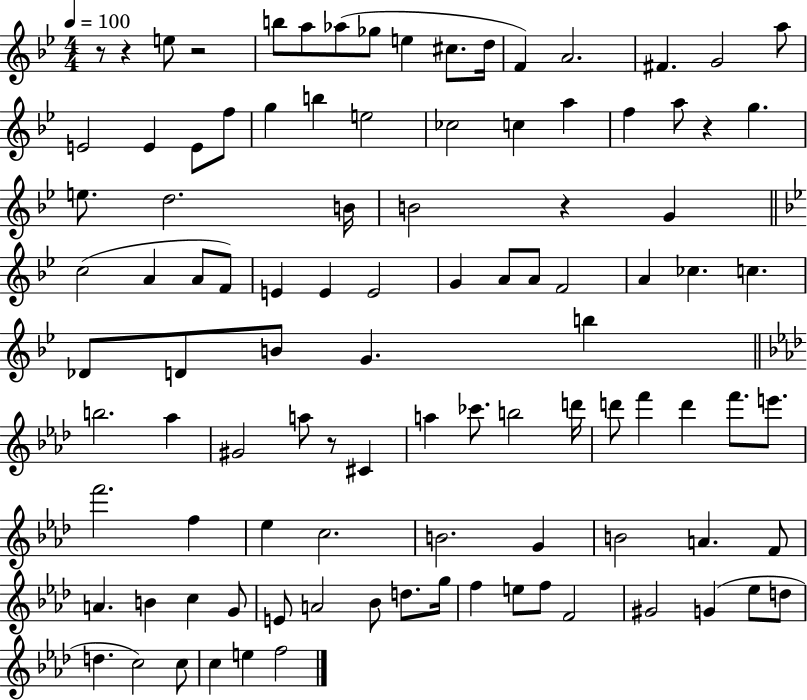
R/e R/q E5/e R/h B5/e A5/e Ab5/e Gb5/e E5/q C#5/e. D5/s F4/q A4/h. F#4/q. G4/h A5/e E4/h E4/q E4/e F5/e G5/q B5/q E5/h Cb5/h C5/q A5/q F5/q A5/e R/q G5/q. E5/e. D5/h. B4/s B4/h R/q G4/q C5/h A4/q A4/e F4/e E4/q E4/q E4/h G4/q A4/e A4/e F4/h A4/q Cb5/q. C5/q. Db4/e D4/e B4/e G4/q. B5/q B5/h. Ab5/q G#4/h A5/e R/e C#4/q A5/q Cb6/e. B5/h D6/s D6/e F6/q D6/q F6/e. E6/e. F6/h. F5/q Eb5/q C5/h. B4/h. G4/q B4/h A4/q. F4/e A4/q. B4/q C5/q G4/e E4/e A4/h Bb4/e D5/e. G5/s F5/q E5/e F5/e F4/h G#4/h G4/q Eb5/e D5/e D5/q. C5/h C5/e C5/q E5/q F5/h